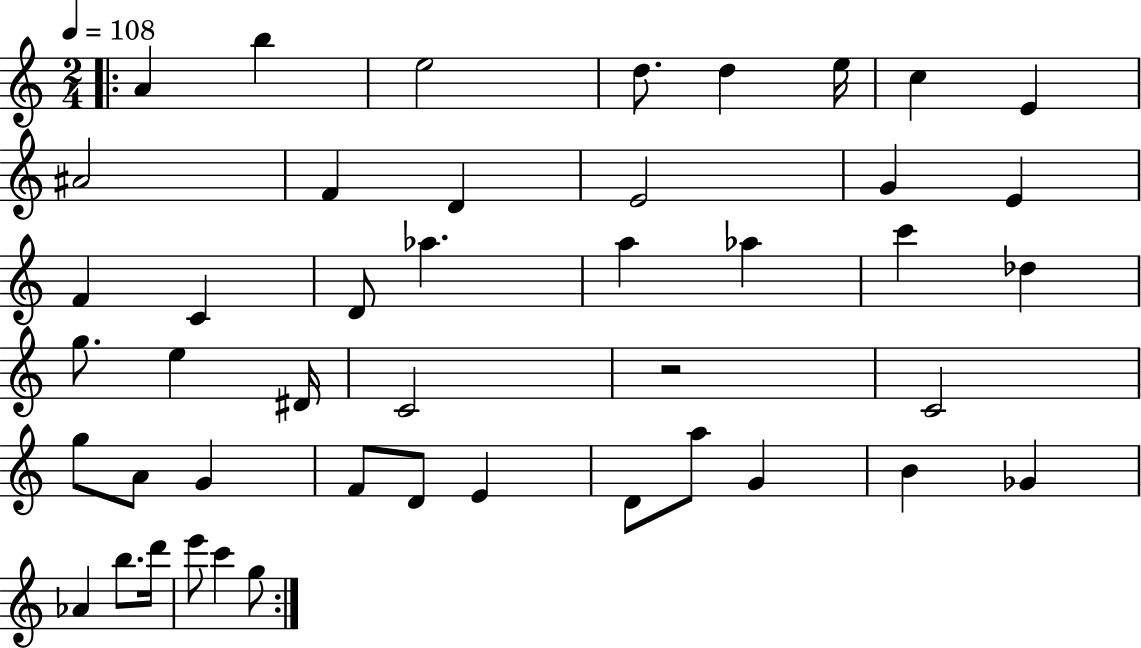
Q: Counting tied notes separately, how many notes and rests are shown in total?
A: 45